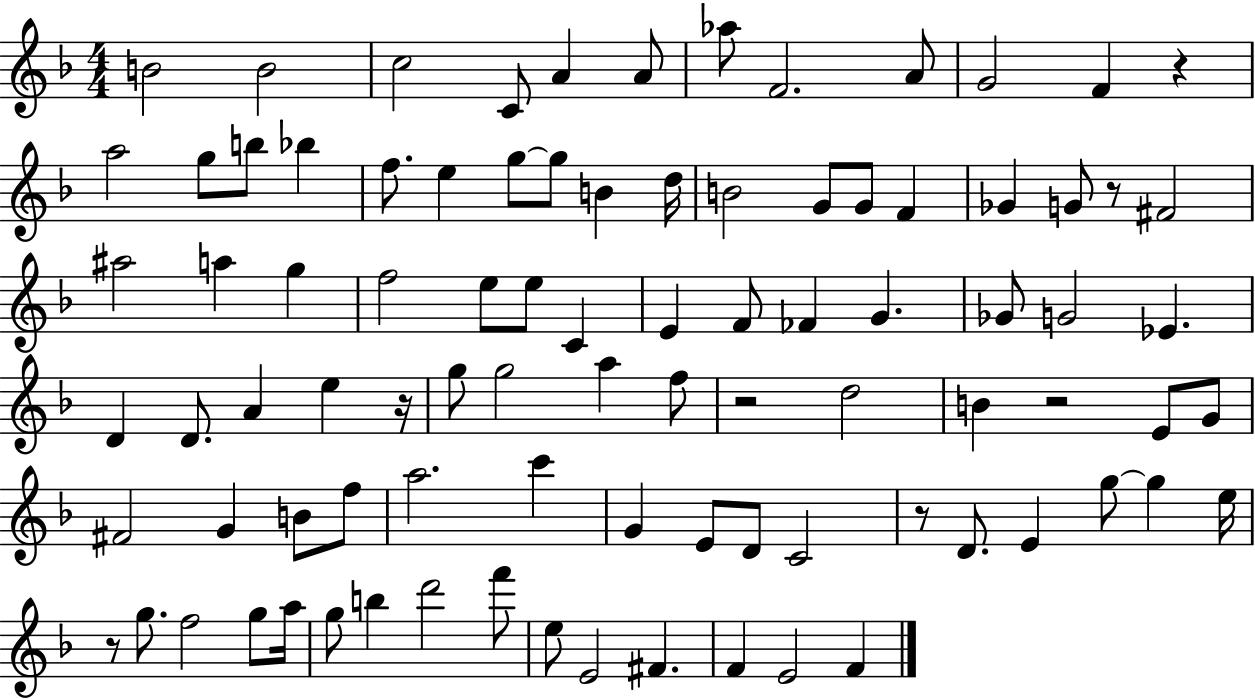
{
  \clef treble
  \numericTimeSignature
  \time 4/4
  \key f \major
  b'2 b'2 | c''2 c'8 a'4 a'8 | aes''8 f'2. a'8 | g'2 f'4 r4 | \break a''2 g''8 b''8 bes''4 | f''8. e''4 g''8~ g''8 b'4 d''16 | b'2 g'8 g'8 f'4 | ges'4 g'8 r8 fis'2 | \break ais''2 a''4 g''4 | f''2 e''8 e''8 c'4 | e'4 f'8 fes'4 g'4. | ges'8 g'2 ees'4. | \break d'4 d'8. a'4 e''4 r16 | g''8 g''2 a''4 f''8 | r2 d''2 | b'4 r2 e'8 g'8 | \break fis'2 g'4 b'8 f''8 | a''2. c'''4 | g'4 e'8 d'8 c'2 | r8 d'8. e'4 g''8~ g''4 e''16 | \break r8 g''8. f''2 g''8 a''16 | g''8 b''4 d'''2 f'''8 | e''8 e'2 fis'4. | f'4 e'2 f'4 | \break \bar "|."
}